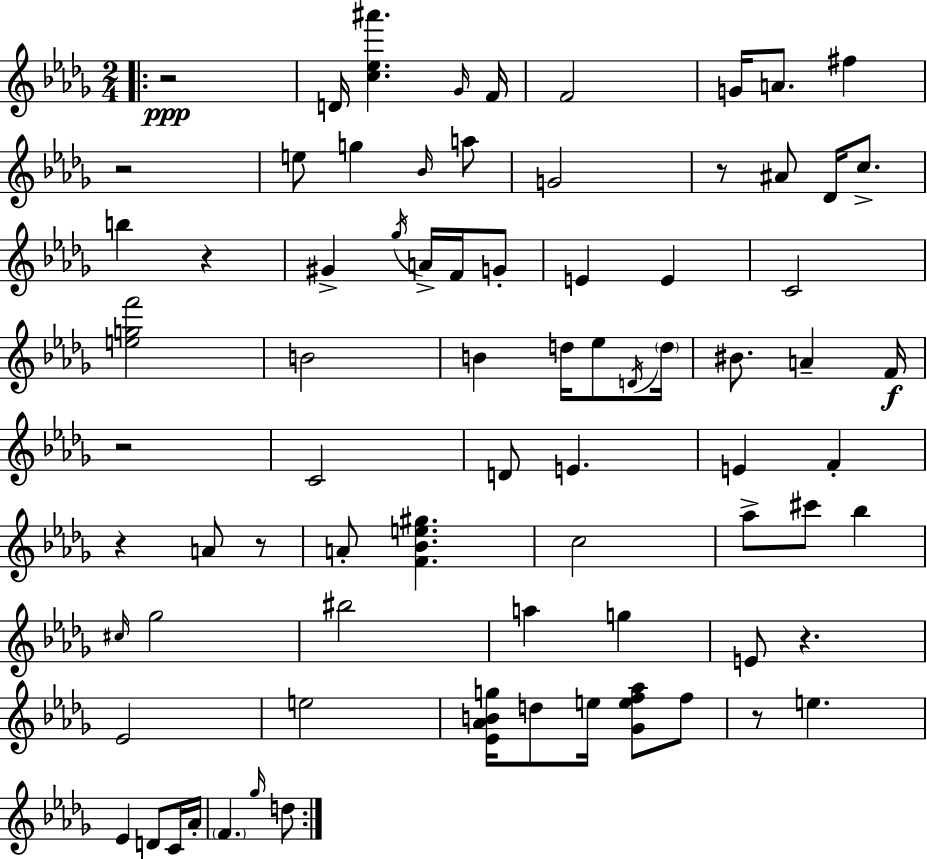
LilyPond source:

{
  \clef treble
  \numericTimeSignature
  \time 2/4
  \key bes \minor
  \repeat volta 2 { \bar ".|:" r2\ppp | d'16 <c'' ees'' ais'''>4. \grace { ges'16 } f'16 | f'2 | g'16 a'8. fis''4 | \break r2 | e''8 g''4 \grace { bes'16 } a''8 | g'2 | r8 ais'8 des'16 c''8.-> | \break b''4 r4 | gis'4-> \acciaccatura { ges''16 } a'16-> f'16 g'8-. | e'4 e'4 | c'2 | \break <e'' g'' f'''>2 | b'2 | b'4 d''16 ees''8 \acciaccatura { d'16 } \parenthesize d''16 | bis'8. a'4-- f'16\f | \break r2 | c'2 | d'8 e'4. | e'4 f'4-. | \break r4 a'8 r8 | a'8-. <f' bes' e'' gis''>4. | c''2 | aes''8-> cis'''8 bes''4 | \break \grace { cis''16 } ges''2 | bis''2 | a''4 g''4 | e'8 r4. | \break ees'2 | e''2 | <ees' aes' b' g''>16 d''8 e''16 <ges' e'' f'' aes''>8 f''8 | r8 e''4. | \break ees'4 d'8 c'16 aes'16-. | \parenthesize f'4. \grace { ges''16 } d''8 | }
}